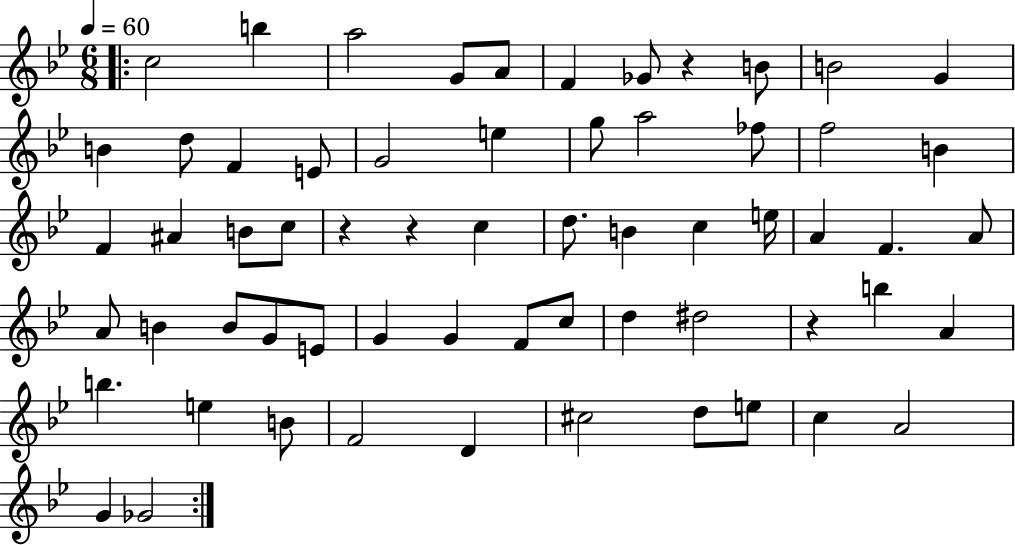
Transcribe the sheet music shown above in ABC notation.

X:1
T:
M:6/8
L:1/8
Q:1/4=60
K:Bb
|: c4 =b2 | a4 G A | F2 _G z2 =B | =B4 G2 |
=B2 d F2 =E | G4 =e2 | g a4 _f | f4 =B2 |
F2 ^A2 =B c | z2 z2 c2 | d3/2 =B2 c2 =e/2 | A2 F3 A |
A =B2 =B G =E | G2 G2 F c | d2 ^d4 | z2 =b2 A2 |
=b3 =e2 =B | F4 D2 | ^c4 d =e | c2 A4 |
G2 _G4 :|